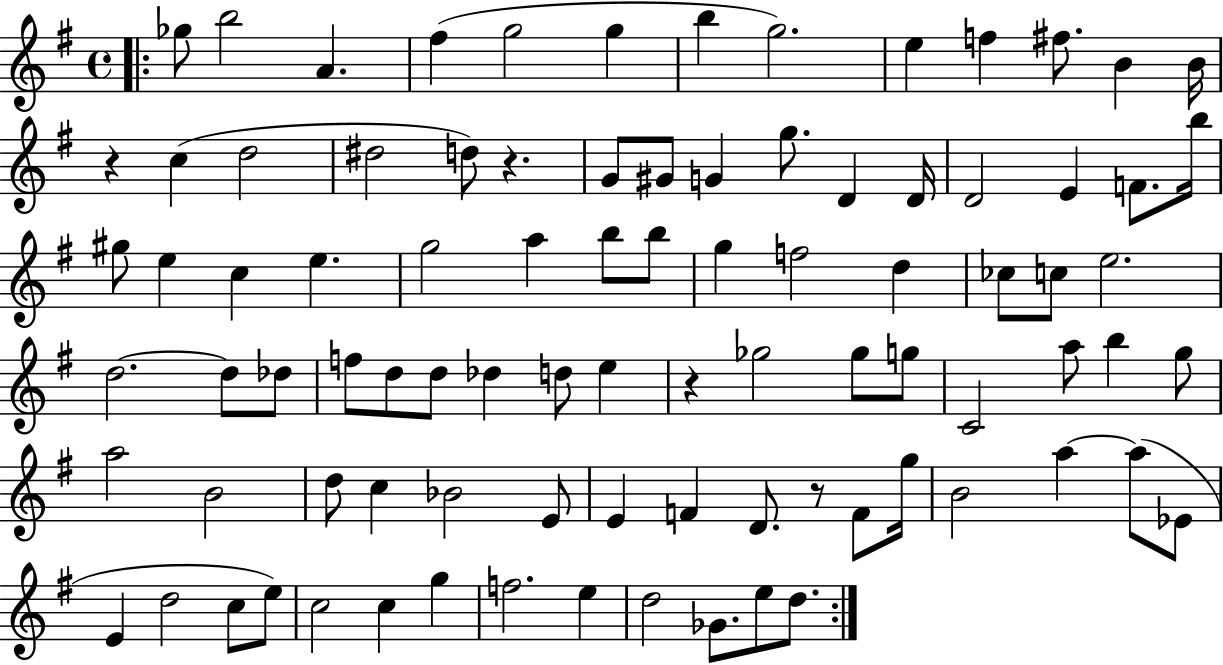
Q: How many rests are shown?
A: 4